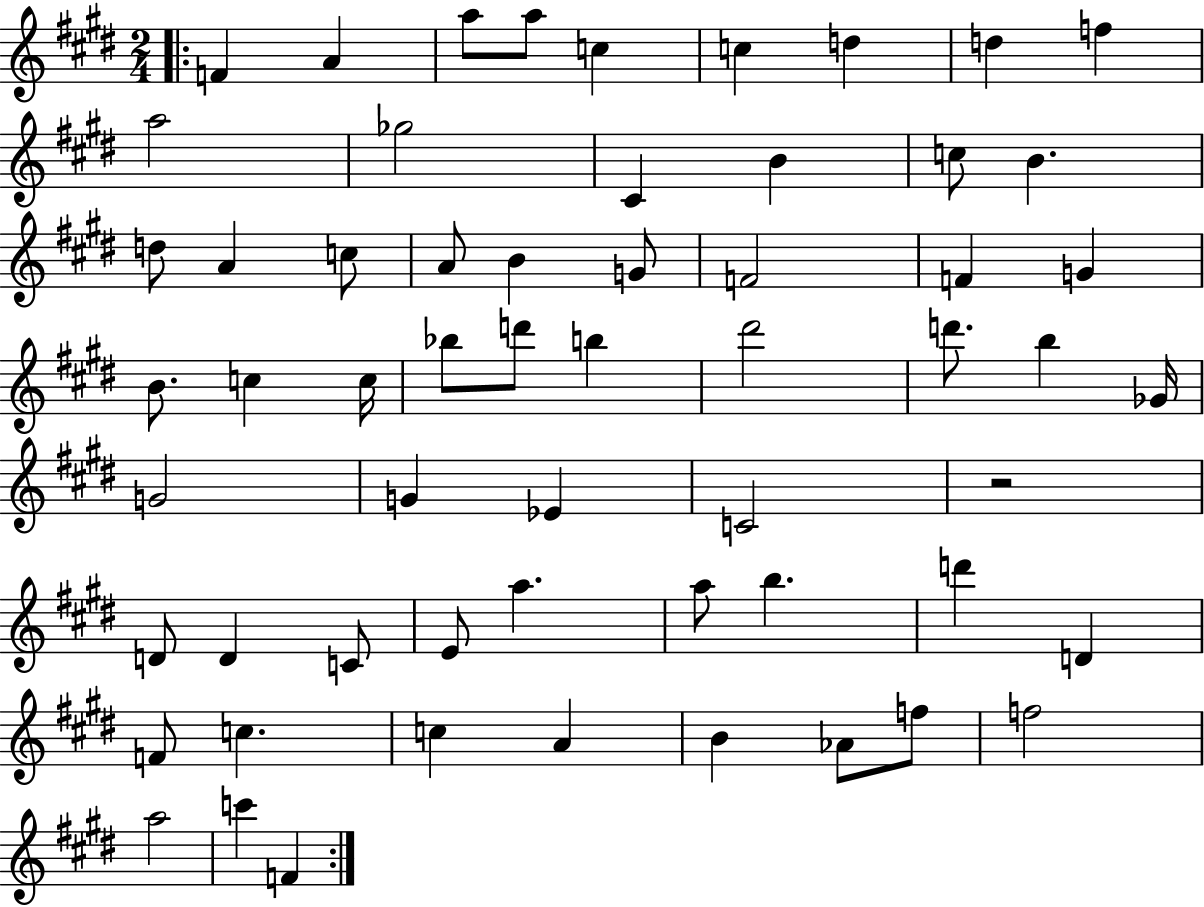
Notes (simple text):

F4/q A4/q A5/e A5/e C5/q C5/q D5/q D5/q F5/q A5/h Gb5/h C#4/q B4/q C5/e B4/q. D5/e A4/q C5/e A4/e B4/q G4/e F4/h F4/q G4/q B4/e. C5/q C5/s Bb5/e D6/e B5/q D#6/h D6/e. B5/q Gb4/s G4/h G4/q Eb4/q C4/h R/h D4/e D4/q C4/e E4/e A5/q. A5/e B5/q. D6/q D4/q F4/e C5/q. C5/q A4/q B4/q Ab4/e F5/e F5/h A5/h C6/q F4/q